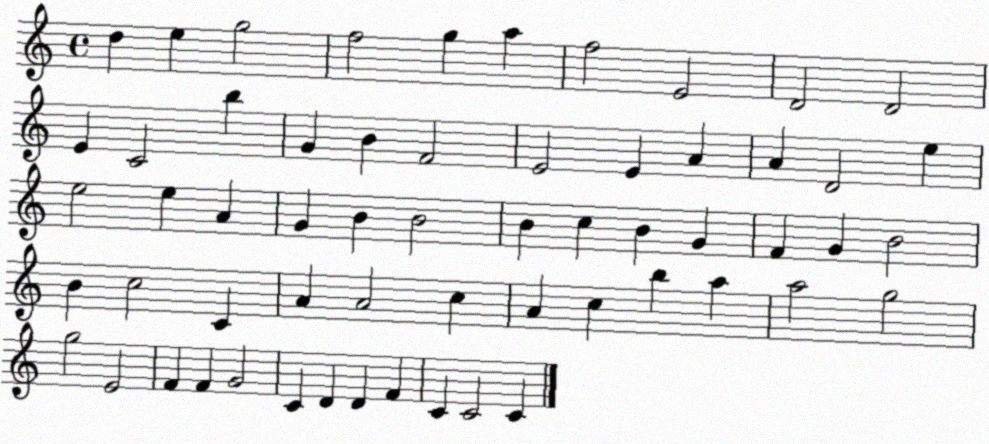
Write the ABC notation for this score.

X:1
T:
M:C
L:1/8
K:C
d2 e2 g4 | f4 g2 a2 | f4 E4 | D4 D4 |
E2 C4 b2 | G2 B2 F4 | E4 E2 A2 | A2 D4 e2 |
e4 e2 A2 | G2 B2 B4 | B2 c2 B2 G2 | F2 G2 B4 |
B2 c4 C2 | A2 A4 c2 | A2 c2 b2 a2 | a4 g4 |
g4 E4 | F2 F2 G4 | C2 D2 D2 F2 | C2 C4 C2 |]